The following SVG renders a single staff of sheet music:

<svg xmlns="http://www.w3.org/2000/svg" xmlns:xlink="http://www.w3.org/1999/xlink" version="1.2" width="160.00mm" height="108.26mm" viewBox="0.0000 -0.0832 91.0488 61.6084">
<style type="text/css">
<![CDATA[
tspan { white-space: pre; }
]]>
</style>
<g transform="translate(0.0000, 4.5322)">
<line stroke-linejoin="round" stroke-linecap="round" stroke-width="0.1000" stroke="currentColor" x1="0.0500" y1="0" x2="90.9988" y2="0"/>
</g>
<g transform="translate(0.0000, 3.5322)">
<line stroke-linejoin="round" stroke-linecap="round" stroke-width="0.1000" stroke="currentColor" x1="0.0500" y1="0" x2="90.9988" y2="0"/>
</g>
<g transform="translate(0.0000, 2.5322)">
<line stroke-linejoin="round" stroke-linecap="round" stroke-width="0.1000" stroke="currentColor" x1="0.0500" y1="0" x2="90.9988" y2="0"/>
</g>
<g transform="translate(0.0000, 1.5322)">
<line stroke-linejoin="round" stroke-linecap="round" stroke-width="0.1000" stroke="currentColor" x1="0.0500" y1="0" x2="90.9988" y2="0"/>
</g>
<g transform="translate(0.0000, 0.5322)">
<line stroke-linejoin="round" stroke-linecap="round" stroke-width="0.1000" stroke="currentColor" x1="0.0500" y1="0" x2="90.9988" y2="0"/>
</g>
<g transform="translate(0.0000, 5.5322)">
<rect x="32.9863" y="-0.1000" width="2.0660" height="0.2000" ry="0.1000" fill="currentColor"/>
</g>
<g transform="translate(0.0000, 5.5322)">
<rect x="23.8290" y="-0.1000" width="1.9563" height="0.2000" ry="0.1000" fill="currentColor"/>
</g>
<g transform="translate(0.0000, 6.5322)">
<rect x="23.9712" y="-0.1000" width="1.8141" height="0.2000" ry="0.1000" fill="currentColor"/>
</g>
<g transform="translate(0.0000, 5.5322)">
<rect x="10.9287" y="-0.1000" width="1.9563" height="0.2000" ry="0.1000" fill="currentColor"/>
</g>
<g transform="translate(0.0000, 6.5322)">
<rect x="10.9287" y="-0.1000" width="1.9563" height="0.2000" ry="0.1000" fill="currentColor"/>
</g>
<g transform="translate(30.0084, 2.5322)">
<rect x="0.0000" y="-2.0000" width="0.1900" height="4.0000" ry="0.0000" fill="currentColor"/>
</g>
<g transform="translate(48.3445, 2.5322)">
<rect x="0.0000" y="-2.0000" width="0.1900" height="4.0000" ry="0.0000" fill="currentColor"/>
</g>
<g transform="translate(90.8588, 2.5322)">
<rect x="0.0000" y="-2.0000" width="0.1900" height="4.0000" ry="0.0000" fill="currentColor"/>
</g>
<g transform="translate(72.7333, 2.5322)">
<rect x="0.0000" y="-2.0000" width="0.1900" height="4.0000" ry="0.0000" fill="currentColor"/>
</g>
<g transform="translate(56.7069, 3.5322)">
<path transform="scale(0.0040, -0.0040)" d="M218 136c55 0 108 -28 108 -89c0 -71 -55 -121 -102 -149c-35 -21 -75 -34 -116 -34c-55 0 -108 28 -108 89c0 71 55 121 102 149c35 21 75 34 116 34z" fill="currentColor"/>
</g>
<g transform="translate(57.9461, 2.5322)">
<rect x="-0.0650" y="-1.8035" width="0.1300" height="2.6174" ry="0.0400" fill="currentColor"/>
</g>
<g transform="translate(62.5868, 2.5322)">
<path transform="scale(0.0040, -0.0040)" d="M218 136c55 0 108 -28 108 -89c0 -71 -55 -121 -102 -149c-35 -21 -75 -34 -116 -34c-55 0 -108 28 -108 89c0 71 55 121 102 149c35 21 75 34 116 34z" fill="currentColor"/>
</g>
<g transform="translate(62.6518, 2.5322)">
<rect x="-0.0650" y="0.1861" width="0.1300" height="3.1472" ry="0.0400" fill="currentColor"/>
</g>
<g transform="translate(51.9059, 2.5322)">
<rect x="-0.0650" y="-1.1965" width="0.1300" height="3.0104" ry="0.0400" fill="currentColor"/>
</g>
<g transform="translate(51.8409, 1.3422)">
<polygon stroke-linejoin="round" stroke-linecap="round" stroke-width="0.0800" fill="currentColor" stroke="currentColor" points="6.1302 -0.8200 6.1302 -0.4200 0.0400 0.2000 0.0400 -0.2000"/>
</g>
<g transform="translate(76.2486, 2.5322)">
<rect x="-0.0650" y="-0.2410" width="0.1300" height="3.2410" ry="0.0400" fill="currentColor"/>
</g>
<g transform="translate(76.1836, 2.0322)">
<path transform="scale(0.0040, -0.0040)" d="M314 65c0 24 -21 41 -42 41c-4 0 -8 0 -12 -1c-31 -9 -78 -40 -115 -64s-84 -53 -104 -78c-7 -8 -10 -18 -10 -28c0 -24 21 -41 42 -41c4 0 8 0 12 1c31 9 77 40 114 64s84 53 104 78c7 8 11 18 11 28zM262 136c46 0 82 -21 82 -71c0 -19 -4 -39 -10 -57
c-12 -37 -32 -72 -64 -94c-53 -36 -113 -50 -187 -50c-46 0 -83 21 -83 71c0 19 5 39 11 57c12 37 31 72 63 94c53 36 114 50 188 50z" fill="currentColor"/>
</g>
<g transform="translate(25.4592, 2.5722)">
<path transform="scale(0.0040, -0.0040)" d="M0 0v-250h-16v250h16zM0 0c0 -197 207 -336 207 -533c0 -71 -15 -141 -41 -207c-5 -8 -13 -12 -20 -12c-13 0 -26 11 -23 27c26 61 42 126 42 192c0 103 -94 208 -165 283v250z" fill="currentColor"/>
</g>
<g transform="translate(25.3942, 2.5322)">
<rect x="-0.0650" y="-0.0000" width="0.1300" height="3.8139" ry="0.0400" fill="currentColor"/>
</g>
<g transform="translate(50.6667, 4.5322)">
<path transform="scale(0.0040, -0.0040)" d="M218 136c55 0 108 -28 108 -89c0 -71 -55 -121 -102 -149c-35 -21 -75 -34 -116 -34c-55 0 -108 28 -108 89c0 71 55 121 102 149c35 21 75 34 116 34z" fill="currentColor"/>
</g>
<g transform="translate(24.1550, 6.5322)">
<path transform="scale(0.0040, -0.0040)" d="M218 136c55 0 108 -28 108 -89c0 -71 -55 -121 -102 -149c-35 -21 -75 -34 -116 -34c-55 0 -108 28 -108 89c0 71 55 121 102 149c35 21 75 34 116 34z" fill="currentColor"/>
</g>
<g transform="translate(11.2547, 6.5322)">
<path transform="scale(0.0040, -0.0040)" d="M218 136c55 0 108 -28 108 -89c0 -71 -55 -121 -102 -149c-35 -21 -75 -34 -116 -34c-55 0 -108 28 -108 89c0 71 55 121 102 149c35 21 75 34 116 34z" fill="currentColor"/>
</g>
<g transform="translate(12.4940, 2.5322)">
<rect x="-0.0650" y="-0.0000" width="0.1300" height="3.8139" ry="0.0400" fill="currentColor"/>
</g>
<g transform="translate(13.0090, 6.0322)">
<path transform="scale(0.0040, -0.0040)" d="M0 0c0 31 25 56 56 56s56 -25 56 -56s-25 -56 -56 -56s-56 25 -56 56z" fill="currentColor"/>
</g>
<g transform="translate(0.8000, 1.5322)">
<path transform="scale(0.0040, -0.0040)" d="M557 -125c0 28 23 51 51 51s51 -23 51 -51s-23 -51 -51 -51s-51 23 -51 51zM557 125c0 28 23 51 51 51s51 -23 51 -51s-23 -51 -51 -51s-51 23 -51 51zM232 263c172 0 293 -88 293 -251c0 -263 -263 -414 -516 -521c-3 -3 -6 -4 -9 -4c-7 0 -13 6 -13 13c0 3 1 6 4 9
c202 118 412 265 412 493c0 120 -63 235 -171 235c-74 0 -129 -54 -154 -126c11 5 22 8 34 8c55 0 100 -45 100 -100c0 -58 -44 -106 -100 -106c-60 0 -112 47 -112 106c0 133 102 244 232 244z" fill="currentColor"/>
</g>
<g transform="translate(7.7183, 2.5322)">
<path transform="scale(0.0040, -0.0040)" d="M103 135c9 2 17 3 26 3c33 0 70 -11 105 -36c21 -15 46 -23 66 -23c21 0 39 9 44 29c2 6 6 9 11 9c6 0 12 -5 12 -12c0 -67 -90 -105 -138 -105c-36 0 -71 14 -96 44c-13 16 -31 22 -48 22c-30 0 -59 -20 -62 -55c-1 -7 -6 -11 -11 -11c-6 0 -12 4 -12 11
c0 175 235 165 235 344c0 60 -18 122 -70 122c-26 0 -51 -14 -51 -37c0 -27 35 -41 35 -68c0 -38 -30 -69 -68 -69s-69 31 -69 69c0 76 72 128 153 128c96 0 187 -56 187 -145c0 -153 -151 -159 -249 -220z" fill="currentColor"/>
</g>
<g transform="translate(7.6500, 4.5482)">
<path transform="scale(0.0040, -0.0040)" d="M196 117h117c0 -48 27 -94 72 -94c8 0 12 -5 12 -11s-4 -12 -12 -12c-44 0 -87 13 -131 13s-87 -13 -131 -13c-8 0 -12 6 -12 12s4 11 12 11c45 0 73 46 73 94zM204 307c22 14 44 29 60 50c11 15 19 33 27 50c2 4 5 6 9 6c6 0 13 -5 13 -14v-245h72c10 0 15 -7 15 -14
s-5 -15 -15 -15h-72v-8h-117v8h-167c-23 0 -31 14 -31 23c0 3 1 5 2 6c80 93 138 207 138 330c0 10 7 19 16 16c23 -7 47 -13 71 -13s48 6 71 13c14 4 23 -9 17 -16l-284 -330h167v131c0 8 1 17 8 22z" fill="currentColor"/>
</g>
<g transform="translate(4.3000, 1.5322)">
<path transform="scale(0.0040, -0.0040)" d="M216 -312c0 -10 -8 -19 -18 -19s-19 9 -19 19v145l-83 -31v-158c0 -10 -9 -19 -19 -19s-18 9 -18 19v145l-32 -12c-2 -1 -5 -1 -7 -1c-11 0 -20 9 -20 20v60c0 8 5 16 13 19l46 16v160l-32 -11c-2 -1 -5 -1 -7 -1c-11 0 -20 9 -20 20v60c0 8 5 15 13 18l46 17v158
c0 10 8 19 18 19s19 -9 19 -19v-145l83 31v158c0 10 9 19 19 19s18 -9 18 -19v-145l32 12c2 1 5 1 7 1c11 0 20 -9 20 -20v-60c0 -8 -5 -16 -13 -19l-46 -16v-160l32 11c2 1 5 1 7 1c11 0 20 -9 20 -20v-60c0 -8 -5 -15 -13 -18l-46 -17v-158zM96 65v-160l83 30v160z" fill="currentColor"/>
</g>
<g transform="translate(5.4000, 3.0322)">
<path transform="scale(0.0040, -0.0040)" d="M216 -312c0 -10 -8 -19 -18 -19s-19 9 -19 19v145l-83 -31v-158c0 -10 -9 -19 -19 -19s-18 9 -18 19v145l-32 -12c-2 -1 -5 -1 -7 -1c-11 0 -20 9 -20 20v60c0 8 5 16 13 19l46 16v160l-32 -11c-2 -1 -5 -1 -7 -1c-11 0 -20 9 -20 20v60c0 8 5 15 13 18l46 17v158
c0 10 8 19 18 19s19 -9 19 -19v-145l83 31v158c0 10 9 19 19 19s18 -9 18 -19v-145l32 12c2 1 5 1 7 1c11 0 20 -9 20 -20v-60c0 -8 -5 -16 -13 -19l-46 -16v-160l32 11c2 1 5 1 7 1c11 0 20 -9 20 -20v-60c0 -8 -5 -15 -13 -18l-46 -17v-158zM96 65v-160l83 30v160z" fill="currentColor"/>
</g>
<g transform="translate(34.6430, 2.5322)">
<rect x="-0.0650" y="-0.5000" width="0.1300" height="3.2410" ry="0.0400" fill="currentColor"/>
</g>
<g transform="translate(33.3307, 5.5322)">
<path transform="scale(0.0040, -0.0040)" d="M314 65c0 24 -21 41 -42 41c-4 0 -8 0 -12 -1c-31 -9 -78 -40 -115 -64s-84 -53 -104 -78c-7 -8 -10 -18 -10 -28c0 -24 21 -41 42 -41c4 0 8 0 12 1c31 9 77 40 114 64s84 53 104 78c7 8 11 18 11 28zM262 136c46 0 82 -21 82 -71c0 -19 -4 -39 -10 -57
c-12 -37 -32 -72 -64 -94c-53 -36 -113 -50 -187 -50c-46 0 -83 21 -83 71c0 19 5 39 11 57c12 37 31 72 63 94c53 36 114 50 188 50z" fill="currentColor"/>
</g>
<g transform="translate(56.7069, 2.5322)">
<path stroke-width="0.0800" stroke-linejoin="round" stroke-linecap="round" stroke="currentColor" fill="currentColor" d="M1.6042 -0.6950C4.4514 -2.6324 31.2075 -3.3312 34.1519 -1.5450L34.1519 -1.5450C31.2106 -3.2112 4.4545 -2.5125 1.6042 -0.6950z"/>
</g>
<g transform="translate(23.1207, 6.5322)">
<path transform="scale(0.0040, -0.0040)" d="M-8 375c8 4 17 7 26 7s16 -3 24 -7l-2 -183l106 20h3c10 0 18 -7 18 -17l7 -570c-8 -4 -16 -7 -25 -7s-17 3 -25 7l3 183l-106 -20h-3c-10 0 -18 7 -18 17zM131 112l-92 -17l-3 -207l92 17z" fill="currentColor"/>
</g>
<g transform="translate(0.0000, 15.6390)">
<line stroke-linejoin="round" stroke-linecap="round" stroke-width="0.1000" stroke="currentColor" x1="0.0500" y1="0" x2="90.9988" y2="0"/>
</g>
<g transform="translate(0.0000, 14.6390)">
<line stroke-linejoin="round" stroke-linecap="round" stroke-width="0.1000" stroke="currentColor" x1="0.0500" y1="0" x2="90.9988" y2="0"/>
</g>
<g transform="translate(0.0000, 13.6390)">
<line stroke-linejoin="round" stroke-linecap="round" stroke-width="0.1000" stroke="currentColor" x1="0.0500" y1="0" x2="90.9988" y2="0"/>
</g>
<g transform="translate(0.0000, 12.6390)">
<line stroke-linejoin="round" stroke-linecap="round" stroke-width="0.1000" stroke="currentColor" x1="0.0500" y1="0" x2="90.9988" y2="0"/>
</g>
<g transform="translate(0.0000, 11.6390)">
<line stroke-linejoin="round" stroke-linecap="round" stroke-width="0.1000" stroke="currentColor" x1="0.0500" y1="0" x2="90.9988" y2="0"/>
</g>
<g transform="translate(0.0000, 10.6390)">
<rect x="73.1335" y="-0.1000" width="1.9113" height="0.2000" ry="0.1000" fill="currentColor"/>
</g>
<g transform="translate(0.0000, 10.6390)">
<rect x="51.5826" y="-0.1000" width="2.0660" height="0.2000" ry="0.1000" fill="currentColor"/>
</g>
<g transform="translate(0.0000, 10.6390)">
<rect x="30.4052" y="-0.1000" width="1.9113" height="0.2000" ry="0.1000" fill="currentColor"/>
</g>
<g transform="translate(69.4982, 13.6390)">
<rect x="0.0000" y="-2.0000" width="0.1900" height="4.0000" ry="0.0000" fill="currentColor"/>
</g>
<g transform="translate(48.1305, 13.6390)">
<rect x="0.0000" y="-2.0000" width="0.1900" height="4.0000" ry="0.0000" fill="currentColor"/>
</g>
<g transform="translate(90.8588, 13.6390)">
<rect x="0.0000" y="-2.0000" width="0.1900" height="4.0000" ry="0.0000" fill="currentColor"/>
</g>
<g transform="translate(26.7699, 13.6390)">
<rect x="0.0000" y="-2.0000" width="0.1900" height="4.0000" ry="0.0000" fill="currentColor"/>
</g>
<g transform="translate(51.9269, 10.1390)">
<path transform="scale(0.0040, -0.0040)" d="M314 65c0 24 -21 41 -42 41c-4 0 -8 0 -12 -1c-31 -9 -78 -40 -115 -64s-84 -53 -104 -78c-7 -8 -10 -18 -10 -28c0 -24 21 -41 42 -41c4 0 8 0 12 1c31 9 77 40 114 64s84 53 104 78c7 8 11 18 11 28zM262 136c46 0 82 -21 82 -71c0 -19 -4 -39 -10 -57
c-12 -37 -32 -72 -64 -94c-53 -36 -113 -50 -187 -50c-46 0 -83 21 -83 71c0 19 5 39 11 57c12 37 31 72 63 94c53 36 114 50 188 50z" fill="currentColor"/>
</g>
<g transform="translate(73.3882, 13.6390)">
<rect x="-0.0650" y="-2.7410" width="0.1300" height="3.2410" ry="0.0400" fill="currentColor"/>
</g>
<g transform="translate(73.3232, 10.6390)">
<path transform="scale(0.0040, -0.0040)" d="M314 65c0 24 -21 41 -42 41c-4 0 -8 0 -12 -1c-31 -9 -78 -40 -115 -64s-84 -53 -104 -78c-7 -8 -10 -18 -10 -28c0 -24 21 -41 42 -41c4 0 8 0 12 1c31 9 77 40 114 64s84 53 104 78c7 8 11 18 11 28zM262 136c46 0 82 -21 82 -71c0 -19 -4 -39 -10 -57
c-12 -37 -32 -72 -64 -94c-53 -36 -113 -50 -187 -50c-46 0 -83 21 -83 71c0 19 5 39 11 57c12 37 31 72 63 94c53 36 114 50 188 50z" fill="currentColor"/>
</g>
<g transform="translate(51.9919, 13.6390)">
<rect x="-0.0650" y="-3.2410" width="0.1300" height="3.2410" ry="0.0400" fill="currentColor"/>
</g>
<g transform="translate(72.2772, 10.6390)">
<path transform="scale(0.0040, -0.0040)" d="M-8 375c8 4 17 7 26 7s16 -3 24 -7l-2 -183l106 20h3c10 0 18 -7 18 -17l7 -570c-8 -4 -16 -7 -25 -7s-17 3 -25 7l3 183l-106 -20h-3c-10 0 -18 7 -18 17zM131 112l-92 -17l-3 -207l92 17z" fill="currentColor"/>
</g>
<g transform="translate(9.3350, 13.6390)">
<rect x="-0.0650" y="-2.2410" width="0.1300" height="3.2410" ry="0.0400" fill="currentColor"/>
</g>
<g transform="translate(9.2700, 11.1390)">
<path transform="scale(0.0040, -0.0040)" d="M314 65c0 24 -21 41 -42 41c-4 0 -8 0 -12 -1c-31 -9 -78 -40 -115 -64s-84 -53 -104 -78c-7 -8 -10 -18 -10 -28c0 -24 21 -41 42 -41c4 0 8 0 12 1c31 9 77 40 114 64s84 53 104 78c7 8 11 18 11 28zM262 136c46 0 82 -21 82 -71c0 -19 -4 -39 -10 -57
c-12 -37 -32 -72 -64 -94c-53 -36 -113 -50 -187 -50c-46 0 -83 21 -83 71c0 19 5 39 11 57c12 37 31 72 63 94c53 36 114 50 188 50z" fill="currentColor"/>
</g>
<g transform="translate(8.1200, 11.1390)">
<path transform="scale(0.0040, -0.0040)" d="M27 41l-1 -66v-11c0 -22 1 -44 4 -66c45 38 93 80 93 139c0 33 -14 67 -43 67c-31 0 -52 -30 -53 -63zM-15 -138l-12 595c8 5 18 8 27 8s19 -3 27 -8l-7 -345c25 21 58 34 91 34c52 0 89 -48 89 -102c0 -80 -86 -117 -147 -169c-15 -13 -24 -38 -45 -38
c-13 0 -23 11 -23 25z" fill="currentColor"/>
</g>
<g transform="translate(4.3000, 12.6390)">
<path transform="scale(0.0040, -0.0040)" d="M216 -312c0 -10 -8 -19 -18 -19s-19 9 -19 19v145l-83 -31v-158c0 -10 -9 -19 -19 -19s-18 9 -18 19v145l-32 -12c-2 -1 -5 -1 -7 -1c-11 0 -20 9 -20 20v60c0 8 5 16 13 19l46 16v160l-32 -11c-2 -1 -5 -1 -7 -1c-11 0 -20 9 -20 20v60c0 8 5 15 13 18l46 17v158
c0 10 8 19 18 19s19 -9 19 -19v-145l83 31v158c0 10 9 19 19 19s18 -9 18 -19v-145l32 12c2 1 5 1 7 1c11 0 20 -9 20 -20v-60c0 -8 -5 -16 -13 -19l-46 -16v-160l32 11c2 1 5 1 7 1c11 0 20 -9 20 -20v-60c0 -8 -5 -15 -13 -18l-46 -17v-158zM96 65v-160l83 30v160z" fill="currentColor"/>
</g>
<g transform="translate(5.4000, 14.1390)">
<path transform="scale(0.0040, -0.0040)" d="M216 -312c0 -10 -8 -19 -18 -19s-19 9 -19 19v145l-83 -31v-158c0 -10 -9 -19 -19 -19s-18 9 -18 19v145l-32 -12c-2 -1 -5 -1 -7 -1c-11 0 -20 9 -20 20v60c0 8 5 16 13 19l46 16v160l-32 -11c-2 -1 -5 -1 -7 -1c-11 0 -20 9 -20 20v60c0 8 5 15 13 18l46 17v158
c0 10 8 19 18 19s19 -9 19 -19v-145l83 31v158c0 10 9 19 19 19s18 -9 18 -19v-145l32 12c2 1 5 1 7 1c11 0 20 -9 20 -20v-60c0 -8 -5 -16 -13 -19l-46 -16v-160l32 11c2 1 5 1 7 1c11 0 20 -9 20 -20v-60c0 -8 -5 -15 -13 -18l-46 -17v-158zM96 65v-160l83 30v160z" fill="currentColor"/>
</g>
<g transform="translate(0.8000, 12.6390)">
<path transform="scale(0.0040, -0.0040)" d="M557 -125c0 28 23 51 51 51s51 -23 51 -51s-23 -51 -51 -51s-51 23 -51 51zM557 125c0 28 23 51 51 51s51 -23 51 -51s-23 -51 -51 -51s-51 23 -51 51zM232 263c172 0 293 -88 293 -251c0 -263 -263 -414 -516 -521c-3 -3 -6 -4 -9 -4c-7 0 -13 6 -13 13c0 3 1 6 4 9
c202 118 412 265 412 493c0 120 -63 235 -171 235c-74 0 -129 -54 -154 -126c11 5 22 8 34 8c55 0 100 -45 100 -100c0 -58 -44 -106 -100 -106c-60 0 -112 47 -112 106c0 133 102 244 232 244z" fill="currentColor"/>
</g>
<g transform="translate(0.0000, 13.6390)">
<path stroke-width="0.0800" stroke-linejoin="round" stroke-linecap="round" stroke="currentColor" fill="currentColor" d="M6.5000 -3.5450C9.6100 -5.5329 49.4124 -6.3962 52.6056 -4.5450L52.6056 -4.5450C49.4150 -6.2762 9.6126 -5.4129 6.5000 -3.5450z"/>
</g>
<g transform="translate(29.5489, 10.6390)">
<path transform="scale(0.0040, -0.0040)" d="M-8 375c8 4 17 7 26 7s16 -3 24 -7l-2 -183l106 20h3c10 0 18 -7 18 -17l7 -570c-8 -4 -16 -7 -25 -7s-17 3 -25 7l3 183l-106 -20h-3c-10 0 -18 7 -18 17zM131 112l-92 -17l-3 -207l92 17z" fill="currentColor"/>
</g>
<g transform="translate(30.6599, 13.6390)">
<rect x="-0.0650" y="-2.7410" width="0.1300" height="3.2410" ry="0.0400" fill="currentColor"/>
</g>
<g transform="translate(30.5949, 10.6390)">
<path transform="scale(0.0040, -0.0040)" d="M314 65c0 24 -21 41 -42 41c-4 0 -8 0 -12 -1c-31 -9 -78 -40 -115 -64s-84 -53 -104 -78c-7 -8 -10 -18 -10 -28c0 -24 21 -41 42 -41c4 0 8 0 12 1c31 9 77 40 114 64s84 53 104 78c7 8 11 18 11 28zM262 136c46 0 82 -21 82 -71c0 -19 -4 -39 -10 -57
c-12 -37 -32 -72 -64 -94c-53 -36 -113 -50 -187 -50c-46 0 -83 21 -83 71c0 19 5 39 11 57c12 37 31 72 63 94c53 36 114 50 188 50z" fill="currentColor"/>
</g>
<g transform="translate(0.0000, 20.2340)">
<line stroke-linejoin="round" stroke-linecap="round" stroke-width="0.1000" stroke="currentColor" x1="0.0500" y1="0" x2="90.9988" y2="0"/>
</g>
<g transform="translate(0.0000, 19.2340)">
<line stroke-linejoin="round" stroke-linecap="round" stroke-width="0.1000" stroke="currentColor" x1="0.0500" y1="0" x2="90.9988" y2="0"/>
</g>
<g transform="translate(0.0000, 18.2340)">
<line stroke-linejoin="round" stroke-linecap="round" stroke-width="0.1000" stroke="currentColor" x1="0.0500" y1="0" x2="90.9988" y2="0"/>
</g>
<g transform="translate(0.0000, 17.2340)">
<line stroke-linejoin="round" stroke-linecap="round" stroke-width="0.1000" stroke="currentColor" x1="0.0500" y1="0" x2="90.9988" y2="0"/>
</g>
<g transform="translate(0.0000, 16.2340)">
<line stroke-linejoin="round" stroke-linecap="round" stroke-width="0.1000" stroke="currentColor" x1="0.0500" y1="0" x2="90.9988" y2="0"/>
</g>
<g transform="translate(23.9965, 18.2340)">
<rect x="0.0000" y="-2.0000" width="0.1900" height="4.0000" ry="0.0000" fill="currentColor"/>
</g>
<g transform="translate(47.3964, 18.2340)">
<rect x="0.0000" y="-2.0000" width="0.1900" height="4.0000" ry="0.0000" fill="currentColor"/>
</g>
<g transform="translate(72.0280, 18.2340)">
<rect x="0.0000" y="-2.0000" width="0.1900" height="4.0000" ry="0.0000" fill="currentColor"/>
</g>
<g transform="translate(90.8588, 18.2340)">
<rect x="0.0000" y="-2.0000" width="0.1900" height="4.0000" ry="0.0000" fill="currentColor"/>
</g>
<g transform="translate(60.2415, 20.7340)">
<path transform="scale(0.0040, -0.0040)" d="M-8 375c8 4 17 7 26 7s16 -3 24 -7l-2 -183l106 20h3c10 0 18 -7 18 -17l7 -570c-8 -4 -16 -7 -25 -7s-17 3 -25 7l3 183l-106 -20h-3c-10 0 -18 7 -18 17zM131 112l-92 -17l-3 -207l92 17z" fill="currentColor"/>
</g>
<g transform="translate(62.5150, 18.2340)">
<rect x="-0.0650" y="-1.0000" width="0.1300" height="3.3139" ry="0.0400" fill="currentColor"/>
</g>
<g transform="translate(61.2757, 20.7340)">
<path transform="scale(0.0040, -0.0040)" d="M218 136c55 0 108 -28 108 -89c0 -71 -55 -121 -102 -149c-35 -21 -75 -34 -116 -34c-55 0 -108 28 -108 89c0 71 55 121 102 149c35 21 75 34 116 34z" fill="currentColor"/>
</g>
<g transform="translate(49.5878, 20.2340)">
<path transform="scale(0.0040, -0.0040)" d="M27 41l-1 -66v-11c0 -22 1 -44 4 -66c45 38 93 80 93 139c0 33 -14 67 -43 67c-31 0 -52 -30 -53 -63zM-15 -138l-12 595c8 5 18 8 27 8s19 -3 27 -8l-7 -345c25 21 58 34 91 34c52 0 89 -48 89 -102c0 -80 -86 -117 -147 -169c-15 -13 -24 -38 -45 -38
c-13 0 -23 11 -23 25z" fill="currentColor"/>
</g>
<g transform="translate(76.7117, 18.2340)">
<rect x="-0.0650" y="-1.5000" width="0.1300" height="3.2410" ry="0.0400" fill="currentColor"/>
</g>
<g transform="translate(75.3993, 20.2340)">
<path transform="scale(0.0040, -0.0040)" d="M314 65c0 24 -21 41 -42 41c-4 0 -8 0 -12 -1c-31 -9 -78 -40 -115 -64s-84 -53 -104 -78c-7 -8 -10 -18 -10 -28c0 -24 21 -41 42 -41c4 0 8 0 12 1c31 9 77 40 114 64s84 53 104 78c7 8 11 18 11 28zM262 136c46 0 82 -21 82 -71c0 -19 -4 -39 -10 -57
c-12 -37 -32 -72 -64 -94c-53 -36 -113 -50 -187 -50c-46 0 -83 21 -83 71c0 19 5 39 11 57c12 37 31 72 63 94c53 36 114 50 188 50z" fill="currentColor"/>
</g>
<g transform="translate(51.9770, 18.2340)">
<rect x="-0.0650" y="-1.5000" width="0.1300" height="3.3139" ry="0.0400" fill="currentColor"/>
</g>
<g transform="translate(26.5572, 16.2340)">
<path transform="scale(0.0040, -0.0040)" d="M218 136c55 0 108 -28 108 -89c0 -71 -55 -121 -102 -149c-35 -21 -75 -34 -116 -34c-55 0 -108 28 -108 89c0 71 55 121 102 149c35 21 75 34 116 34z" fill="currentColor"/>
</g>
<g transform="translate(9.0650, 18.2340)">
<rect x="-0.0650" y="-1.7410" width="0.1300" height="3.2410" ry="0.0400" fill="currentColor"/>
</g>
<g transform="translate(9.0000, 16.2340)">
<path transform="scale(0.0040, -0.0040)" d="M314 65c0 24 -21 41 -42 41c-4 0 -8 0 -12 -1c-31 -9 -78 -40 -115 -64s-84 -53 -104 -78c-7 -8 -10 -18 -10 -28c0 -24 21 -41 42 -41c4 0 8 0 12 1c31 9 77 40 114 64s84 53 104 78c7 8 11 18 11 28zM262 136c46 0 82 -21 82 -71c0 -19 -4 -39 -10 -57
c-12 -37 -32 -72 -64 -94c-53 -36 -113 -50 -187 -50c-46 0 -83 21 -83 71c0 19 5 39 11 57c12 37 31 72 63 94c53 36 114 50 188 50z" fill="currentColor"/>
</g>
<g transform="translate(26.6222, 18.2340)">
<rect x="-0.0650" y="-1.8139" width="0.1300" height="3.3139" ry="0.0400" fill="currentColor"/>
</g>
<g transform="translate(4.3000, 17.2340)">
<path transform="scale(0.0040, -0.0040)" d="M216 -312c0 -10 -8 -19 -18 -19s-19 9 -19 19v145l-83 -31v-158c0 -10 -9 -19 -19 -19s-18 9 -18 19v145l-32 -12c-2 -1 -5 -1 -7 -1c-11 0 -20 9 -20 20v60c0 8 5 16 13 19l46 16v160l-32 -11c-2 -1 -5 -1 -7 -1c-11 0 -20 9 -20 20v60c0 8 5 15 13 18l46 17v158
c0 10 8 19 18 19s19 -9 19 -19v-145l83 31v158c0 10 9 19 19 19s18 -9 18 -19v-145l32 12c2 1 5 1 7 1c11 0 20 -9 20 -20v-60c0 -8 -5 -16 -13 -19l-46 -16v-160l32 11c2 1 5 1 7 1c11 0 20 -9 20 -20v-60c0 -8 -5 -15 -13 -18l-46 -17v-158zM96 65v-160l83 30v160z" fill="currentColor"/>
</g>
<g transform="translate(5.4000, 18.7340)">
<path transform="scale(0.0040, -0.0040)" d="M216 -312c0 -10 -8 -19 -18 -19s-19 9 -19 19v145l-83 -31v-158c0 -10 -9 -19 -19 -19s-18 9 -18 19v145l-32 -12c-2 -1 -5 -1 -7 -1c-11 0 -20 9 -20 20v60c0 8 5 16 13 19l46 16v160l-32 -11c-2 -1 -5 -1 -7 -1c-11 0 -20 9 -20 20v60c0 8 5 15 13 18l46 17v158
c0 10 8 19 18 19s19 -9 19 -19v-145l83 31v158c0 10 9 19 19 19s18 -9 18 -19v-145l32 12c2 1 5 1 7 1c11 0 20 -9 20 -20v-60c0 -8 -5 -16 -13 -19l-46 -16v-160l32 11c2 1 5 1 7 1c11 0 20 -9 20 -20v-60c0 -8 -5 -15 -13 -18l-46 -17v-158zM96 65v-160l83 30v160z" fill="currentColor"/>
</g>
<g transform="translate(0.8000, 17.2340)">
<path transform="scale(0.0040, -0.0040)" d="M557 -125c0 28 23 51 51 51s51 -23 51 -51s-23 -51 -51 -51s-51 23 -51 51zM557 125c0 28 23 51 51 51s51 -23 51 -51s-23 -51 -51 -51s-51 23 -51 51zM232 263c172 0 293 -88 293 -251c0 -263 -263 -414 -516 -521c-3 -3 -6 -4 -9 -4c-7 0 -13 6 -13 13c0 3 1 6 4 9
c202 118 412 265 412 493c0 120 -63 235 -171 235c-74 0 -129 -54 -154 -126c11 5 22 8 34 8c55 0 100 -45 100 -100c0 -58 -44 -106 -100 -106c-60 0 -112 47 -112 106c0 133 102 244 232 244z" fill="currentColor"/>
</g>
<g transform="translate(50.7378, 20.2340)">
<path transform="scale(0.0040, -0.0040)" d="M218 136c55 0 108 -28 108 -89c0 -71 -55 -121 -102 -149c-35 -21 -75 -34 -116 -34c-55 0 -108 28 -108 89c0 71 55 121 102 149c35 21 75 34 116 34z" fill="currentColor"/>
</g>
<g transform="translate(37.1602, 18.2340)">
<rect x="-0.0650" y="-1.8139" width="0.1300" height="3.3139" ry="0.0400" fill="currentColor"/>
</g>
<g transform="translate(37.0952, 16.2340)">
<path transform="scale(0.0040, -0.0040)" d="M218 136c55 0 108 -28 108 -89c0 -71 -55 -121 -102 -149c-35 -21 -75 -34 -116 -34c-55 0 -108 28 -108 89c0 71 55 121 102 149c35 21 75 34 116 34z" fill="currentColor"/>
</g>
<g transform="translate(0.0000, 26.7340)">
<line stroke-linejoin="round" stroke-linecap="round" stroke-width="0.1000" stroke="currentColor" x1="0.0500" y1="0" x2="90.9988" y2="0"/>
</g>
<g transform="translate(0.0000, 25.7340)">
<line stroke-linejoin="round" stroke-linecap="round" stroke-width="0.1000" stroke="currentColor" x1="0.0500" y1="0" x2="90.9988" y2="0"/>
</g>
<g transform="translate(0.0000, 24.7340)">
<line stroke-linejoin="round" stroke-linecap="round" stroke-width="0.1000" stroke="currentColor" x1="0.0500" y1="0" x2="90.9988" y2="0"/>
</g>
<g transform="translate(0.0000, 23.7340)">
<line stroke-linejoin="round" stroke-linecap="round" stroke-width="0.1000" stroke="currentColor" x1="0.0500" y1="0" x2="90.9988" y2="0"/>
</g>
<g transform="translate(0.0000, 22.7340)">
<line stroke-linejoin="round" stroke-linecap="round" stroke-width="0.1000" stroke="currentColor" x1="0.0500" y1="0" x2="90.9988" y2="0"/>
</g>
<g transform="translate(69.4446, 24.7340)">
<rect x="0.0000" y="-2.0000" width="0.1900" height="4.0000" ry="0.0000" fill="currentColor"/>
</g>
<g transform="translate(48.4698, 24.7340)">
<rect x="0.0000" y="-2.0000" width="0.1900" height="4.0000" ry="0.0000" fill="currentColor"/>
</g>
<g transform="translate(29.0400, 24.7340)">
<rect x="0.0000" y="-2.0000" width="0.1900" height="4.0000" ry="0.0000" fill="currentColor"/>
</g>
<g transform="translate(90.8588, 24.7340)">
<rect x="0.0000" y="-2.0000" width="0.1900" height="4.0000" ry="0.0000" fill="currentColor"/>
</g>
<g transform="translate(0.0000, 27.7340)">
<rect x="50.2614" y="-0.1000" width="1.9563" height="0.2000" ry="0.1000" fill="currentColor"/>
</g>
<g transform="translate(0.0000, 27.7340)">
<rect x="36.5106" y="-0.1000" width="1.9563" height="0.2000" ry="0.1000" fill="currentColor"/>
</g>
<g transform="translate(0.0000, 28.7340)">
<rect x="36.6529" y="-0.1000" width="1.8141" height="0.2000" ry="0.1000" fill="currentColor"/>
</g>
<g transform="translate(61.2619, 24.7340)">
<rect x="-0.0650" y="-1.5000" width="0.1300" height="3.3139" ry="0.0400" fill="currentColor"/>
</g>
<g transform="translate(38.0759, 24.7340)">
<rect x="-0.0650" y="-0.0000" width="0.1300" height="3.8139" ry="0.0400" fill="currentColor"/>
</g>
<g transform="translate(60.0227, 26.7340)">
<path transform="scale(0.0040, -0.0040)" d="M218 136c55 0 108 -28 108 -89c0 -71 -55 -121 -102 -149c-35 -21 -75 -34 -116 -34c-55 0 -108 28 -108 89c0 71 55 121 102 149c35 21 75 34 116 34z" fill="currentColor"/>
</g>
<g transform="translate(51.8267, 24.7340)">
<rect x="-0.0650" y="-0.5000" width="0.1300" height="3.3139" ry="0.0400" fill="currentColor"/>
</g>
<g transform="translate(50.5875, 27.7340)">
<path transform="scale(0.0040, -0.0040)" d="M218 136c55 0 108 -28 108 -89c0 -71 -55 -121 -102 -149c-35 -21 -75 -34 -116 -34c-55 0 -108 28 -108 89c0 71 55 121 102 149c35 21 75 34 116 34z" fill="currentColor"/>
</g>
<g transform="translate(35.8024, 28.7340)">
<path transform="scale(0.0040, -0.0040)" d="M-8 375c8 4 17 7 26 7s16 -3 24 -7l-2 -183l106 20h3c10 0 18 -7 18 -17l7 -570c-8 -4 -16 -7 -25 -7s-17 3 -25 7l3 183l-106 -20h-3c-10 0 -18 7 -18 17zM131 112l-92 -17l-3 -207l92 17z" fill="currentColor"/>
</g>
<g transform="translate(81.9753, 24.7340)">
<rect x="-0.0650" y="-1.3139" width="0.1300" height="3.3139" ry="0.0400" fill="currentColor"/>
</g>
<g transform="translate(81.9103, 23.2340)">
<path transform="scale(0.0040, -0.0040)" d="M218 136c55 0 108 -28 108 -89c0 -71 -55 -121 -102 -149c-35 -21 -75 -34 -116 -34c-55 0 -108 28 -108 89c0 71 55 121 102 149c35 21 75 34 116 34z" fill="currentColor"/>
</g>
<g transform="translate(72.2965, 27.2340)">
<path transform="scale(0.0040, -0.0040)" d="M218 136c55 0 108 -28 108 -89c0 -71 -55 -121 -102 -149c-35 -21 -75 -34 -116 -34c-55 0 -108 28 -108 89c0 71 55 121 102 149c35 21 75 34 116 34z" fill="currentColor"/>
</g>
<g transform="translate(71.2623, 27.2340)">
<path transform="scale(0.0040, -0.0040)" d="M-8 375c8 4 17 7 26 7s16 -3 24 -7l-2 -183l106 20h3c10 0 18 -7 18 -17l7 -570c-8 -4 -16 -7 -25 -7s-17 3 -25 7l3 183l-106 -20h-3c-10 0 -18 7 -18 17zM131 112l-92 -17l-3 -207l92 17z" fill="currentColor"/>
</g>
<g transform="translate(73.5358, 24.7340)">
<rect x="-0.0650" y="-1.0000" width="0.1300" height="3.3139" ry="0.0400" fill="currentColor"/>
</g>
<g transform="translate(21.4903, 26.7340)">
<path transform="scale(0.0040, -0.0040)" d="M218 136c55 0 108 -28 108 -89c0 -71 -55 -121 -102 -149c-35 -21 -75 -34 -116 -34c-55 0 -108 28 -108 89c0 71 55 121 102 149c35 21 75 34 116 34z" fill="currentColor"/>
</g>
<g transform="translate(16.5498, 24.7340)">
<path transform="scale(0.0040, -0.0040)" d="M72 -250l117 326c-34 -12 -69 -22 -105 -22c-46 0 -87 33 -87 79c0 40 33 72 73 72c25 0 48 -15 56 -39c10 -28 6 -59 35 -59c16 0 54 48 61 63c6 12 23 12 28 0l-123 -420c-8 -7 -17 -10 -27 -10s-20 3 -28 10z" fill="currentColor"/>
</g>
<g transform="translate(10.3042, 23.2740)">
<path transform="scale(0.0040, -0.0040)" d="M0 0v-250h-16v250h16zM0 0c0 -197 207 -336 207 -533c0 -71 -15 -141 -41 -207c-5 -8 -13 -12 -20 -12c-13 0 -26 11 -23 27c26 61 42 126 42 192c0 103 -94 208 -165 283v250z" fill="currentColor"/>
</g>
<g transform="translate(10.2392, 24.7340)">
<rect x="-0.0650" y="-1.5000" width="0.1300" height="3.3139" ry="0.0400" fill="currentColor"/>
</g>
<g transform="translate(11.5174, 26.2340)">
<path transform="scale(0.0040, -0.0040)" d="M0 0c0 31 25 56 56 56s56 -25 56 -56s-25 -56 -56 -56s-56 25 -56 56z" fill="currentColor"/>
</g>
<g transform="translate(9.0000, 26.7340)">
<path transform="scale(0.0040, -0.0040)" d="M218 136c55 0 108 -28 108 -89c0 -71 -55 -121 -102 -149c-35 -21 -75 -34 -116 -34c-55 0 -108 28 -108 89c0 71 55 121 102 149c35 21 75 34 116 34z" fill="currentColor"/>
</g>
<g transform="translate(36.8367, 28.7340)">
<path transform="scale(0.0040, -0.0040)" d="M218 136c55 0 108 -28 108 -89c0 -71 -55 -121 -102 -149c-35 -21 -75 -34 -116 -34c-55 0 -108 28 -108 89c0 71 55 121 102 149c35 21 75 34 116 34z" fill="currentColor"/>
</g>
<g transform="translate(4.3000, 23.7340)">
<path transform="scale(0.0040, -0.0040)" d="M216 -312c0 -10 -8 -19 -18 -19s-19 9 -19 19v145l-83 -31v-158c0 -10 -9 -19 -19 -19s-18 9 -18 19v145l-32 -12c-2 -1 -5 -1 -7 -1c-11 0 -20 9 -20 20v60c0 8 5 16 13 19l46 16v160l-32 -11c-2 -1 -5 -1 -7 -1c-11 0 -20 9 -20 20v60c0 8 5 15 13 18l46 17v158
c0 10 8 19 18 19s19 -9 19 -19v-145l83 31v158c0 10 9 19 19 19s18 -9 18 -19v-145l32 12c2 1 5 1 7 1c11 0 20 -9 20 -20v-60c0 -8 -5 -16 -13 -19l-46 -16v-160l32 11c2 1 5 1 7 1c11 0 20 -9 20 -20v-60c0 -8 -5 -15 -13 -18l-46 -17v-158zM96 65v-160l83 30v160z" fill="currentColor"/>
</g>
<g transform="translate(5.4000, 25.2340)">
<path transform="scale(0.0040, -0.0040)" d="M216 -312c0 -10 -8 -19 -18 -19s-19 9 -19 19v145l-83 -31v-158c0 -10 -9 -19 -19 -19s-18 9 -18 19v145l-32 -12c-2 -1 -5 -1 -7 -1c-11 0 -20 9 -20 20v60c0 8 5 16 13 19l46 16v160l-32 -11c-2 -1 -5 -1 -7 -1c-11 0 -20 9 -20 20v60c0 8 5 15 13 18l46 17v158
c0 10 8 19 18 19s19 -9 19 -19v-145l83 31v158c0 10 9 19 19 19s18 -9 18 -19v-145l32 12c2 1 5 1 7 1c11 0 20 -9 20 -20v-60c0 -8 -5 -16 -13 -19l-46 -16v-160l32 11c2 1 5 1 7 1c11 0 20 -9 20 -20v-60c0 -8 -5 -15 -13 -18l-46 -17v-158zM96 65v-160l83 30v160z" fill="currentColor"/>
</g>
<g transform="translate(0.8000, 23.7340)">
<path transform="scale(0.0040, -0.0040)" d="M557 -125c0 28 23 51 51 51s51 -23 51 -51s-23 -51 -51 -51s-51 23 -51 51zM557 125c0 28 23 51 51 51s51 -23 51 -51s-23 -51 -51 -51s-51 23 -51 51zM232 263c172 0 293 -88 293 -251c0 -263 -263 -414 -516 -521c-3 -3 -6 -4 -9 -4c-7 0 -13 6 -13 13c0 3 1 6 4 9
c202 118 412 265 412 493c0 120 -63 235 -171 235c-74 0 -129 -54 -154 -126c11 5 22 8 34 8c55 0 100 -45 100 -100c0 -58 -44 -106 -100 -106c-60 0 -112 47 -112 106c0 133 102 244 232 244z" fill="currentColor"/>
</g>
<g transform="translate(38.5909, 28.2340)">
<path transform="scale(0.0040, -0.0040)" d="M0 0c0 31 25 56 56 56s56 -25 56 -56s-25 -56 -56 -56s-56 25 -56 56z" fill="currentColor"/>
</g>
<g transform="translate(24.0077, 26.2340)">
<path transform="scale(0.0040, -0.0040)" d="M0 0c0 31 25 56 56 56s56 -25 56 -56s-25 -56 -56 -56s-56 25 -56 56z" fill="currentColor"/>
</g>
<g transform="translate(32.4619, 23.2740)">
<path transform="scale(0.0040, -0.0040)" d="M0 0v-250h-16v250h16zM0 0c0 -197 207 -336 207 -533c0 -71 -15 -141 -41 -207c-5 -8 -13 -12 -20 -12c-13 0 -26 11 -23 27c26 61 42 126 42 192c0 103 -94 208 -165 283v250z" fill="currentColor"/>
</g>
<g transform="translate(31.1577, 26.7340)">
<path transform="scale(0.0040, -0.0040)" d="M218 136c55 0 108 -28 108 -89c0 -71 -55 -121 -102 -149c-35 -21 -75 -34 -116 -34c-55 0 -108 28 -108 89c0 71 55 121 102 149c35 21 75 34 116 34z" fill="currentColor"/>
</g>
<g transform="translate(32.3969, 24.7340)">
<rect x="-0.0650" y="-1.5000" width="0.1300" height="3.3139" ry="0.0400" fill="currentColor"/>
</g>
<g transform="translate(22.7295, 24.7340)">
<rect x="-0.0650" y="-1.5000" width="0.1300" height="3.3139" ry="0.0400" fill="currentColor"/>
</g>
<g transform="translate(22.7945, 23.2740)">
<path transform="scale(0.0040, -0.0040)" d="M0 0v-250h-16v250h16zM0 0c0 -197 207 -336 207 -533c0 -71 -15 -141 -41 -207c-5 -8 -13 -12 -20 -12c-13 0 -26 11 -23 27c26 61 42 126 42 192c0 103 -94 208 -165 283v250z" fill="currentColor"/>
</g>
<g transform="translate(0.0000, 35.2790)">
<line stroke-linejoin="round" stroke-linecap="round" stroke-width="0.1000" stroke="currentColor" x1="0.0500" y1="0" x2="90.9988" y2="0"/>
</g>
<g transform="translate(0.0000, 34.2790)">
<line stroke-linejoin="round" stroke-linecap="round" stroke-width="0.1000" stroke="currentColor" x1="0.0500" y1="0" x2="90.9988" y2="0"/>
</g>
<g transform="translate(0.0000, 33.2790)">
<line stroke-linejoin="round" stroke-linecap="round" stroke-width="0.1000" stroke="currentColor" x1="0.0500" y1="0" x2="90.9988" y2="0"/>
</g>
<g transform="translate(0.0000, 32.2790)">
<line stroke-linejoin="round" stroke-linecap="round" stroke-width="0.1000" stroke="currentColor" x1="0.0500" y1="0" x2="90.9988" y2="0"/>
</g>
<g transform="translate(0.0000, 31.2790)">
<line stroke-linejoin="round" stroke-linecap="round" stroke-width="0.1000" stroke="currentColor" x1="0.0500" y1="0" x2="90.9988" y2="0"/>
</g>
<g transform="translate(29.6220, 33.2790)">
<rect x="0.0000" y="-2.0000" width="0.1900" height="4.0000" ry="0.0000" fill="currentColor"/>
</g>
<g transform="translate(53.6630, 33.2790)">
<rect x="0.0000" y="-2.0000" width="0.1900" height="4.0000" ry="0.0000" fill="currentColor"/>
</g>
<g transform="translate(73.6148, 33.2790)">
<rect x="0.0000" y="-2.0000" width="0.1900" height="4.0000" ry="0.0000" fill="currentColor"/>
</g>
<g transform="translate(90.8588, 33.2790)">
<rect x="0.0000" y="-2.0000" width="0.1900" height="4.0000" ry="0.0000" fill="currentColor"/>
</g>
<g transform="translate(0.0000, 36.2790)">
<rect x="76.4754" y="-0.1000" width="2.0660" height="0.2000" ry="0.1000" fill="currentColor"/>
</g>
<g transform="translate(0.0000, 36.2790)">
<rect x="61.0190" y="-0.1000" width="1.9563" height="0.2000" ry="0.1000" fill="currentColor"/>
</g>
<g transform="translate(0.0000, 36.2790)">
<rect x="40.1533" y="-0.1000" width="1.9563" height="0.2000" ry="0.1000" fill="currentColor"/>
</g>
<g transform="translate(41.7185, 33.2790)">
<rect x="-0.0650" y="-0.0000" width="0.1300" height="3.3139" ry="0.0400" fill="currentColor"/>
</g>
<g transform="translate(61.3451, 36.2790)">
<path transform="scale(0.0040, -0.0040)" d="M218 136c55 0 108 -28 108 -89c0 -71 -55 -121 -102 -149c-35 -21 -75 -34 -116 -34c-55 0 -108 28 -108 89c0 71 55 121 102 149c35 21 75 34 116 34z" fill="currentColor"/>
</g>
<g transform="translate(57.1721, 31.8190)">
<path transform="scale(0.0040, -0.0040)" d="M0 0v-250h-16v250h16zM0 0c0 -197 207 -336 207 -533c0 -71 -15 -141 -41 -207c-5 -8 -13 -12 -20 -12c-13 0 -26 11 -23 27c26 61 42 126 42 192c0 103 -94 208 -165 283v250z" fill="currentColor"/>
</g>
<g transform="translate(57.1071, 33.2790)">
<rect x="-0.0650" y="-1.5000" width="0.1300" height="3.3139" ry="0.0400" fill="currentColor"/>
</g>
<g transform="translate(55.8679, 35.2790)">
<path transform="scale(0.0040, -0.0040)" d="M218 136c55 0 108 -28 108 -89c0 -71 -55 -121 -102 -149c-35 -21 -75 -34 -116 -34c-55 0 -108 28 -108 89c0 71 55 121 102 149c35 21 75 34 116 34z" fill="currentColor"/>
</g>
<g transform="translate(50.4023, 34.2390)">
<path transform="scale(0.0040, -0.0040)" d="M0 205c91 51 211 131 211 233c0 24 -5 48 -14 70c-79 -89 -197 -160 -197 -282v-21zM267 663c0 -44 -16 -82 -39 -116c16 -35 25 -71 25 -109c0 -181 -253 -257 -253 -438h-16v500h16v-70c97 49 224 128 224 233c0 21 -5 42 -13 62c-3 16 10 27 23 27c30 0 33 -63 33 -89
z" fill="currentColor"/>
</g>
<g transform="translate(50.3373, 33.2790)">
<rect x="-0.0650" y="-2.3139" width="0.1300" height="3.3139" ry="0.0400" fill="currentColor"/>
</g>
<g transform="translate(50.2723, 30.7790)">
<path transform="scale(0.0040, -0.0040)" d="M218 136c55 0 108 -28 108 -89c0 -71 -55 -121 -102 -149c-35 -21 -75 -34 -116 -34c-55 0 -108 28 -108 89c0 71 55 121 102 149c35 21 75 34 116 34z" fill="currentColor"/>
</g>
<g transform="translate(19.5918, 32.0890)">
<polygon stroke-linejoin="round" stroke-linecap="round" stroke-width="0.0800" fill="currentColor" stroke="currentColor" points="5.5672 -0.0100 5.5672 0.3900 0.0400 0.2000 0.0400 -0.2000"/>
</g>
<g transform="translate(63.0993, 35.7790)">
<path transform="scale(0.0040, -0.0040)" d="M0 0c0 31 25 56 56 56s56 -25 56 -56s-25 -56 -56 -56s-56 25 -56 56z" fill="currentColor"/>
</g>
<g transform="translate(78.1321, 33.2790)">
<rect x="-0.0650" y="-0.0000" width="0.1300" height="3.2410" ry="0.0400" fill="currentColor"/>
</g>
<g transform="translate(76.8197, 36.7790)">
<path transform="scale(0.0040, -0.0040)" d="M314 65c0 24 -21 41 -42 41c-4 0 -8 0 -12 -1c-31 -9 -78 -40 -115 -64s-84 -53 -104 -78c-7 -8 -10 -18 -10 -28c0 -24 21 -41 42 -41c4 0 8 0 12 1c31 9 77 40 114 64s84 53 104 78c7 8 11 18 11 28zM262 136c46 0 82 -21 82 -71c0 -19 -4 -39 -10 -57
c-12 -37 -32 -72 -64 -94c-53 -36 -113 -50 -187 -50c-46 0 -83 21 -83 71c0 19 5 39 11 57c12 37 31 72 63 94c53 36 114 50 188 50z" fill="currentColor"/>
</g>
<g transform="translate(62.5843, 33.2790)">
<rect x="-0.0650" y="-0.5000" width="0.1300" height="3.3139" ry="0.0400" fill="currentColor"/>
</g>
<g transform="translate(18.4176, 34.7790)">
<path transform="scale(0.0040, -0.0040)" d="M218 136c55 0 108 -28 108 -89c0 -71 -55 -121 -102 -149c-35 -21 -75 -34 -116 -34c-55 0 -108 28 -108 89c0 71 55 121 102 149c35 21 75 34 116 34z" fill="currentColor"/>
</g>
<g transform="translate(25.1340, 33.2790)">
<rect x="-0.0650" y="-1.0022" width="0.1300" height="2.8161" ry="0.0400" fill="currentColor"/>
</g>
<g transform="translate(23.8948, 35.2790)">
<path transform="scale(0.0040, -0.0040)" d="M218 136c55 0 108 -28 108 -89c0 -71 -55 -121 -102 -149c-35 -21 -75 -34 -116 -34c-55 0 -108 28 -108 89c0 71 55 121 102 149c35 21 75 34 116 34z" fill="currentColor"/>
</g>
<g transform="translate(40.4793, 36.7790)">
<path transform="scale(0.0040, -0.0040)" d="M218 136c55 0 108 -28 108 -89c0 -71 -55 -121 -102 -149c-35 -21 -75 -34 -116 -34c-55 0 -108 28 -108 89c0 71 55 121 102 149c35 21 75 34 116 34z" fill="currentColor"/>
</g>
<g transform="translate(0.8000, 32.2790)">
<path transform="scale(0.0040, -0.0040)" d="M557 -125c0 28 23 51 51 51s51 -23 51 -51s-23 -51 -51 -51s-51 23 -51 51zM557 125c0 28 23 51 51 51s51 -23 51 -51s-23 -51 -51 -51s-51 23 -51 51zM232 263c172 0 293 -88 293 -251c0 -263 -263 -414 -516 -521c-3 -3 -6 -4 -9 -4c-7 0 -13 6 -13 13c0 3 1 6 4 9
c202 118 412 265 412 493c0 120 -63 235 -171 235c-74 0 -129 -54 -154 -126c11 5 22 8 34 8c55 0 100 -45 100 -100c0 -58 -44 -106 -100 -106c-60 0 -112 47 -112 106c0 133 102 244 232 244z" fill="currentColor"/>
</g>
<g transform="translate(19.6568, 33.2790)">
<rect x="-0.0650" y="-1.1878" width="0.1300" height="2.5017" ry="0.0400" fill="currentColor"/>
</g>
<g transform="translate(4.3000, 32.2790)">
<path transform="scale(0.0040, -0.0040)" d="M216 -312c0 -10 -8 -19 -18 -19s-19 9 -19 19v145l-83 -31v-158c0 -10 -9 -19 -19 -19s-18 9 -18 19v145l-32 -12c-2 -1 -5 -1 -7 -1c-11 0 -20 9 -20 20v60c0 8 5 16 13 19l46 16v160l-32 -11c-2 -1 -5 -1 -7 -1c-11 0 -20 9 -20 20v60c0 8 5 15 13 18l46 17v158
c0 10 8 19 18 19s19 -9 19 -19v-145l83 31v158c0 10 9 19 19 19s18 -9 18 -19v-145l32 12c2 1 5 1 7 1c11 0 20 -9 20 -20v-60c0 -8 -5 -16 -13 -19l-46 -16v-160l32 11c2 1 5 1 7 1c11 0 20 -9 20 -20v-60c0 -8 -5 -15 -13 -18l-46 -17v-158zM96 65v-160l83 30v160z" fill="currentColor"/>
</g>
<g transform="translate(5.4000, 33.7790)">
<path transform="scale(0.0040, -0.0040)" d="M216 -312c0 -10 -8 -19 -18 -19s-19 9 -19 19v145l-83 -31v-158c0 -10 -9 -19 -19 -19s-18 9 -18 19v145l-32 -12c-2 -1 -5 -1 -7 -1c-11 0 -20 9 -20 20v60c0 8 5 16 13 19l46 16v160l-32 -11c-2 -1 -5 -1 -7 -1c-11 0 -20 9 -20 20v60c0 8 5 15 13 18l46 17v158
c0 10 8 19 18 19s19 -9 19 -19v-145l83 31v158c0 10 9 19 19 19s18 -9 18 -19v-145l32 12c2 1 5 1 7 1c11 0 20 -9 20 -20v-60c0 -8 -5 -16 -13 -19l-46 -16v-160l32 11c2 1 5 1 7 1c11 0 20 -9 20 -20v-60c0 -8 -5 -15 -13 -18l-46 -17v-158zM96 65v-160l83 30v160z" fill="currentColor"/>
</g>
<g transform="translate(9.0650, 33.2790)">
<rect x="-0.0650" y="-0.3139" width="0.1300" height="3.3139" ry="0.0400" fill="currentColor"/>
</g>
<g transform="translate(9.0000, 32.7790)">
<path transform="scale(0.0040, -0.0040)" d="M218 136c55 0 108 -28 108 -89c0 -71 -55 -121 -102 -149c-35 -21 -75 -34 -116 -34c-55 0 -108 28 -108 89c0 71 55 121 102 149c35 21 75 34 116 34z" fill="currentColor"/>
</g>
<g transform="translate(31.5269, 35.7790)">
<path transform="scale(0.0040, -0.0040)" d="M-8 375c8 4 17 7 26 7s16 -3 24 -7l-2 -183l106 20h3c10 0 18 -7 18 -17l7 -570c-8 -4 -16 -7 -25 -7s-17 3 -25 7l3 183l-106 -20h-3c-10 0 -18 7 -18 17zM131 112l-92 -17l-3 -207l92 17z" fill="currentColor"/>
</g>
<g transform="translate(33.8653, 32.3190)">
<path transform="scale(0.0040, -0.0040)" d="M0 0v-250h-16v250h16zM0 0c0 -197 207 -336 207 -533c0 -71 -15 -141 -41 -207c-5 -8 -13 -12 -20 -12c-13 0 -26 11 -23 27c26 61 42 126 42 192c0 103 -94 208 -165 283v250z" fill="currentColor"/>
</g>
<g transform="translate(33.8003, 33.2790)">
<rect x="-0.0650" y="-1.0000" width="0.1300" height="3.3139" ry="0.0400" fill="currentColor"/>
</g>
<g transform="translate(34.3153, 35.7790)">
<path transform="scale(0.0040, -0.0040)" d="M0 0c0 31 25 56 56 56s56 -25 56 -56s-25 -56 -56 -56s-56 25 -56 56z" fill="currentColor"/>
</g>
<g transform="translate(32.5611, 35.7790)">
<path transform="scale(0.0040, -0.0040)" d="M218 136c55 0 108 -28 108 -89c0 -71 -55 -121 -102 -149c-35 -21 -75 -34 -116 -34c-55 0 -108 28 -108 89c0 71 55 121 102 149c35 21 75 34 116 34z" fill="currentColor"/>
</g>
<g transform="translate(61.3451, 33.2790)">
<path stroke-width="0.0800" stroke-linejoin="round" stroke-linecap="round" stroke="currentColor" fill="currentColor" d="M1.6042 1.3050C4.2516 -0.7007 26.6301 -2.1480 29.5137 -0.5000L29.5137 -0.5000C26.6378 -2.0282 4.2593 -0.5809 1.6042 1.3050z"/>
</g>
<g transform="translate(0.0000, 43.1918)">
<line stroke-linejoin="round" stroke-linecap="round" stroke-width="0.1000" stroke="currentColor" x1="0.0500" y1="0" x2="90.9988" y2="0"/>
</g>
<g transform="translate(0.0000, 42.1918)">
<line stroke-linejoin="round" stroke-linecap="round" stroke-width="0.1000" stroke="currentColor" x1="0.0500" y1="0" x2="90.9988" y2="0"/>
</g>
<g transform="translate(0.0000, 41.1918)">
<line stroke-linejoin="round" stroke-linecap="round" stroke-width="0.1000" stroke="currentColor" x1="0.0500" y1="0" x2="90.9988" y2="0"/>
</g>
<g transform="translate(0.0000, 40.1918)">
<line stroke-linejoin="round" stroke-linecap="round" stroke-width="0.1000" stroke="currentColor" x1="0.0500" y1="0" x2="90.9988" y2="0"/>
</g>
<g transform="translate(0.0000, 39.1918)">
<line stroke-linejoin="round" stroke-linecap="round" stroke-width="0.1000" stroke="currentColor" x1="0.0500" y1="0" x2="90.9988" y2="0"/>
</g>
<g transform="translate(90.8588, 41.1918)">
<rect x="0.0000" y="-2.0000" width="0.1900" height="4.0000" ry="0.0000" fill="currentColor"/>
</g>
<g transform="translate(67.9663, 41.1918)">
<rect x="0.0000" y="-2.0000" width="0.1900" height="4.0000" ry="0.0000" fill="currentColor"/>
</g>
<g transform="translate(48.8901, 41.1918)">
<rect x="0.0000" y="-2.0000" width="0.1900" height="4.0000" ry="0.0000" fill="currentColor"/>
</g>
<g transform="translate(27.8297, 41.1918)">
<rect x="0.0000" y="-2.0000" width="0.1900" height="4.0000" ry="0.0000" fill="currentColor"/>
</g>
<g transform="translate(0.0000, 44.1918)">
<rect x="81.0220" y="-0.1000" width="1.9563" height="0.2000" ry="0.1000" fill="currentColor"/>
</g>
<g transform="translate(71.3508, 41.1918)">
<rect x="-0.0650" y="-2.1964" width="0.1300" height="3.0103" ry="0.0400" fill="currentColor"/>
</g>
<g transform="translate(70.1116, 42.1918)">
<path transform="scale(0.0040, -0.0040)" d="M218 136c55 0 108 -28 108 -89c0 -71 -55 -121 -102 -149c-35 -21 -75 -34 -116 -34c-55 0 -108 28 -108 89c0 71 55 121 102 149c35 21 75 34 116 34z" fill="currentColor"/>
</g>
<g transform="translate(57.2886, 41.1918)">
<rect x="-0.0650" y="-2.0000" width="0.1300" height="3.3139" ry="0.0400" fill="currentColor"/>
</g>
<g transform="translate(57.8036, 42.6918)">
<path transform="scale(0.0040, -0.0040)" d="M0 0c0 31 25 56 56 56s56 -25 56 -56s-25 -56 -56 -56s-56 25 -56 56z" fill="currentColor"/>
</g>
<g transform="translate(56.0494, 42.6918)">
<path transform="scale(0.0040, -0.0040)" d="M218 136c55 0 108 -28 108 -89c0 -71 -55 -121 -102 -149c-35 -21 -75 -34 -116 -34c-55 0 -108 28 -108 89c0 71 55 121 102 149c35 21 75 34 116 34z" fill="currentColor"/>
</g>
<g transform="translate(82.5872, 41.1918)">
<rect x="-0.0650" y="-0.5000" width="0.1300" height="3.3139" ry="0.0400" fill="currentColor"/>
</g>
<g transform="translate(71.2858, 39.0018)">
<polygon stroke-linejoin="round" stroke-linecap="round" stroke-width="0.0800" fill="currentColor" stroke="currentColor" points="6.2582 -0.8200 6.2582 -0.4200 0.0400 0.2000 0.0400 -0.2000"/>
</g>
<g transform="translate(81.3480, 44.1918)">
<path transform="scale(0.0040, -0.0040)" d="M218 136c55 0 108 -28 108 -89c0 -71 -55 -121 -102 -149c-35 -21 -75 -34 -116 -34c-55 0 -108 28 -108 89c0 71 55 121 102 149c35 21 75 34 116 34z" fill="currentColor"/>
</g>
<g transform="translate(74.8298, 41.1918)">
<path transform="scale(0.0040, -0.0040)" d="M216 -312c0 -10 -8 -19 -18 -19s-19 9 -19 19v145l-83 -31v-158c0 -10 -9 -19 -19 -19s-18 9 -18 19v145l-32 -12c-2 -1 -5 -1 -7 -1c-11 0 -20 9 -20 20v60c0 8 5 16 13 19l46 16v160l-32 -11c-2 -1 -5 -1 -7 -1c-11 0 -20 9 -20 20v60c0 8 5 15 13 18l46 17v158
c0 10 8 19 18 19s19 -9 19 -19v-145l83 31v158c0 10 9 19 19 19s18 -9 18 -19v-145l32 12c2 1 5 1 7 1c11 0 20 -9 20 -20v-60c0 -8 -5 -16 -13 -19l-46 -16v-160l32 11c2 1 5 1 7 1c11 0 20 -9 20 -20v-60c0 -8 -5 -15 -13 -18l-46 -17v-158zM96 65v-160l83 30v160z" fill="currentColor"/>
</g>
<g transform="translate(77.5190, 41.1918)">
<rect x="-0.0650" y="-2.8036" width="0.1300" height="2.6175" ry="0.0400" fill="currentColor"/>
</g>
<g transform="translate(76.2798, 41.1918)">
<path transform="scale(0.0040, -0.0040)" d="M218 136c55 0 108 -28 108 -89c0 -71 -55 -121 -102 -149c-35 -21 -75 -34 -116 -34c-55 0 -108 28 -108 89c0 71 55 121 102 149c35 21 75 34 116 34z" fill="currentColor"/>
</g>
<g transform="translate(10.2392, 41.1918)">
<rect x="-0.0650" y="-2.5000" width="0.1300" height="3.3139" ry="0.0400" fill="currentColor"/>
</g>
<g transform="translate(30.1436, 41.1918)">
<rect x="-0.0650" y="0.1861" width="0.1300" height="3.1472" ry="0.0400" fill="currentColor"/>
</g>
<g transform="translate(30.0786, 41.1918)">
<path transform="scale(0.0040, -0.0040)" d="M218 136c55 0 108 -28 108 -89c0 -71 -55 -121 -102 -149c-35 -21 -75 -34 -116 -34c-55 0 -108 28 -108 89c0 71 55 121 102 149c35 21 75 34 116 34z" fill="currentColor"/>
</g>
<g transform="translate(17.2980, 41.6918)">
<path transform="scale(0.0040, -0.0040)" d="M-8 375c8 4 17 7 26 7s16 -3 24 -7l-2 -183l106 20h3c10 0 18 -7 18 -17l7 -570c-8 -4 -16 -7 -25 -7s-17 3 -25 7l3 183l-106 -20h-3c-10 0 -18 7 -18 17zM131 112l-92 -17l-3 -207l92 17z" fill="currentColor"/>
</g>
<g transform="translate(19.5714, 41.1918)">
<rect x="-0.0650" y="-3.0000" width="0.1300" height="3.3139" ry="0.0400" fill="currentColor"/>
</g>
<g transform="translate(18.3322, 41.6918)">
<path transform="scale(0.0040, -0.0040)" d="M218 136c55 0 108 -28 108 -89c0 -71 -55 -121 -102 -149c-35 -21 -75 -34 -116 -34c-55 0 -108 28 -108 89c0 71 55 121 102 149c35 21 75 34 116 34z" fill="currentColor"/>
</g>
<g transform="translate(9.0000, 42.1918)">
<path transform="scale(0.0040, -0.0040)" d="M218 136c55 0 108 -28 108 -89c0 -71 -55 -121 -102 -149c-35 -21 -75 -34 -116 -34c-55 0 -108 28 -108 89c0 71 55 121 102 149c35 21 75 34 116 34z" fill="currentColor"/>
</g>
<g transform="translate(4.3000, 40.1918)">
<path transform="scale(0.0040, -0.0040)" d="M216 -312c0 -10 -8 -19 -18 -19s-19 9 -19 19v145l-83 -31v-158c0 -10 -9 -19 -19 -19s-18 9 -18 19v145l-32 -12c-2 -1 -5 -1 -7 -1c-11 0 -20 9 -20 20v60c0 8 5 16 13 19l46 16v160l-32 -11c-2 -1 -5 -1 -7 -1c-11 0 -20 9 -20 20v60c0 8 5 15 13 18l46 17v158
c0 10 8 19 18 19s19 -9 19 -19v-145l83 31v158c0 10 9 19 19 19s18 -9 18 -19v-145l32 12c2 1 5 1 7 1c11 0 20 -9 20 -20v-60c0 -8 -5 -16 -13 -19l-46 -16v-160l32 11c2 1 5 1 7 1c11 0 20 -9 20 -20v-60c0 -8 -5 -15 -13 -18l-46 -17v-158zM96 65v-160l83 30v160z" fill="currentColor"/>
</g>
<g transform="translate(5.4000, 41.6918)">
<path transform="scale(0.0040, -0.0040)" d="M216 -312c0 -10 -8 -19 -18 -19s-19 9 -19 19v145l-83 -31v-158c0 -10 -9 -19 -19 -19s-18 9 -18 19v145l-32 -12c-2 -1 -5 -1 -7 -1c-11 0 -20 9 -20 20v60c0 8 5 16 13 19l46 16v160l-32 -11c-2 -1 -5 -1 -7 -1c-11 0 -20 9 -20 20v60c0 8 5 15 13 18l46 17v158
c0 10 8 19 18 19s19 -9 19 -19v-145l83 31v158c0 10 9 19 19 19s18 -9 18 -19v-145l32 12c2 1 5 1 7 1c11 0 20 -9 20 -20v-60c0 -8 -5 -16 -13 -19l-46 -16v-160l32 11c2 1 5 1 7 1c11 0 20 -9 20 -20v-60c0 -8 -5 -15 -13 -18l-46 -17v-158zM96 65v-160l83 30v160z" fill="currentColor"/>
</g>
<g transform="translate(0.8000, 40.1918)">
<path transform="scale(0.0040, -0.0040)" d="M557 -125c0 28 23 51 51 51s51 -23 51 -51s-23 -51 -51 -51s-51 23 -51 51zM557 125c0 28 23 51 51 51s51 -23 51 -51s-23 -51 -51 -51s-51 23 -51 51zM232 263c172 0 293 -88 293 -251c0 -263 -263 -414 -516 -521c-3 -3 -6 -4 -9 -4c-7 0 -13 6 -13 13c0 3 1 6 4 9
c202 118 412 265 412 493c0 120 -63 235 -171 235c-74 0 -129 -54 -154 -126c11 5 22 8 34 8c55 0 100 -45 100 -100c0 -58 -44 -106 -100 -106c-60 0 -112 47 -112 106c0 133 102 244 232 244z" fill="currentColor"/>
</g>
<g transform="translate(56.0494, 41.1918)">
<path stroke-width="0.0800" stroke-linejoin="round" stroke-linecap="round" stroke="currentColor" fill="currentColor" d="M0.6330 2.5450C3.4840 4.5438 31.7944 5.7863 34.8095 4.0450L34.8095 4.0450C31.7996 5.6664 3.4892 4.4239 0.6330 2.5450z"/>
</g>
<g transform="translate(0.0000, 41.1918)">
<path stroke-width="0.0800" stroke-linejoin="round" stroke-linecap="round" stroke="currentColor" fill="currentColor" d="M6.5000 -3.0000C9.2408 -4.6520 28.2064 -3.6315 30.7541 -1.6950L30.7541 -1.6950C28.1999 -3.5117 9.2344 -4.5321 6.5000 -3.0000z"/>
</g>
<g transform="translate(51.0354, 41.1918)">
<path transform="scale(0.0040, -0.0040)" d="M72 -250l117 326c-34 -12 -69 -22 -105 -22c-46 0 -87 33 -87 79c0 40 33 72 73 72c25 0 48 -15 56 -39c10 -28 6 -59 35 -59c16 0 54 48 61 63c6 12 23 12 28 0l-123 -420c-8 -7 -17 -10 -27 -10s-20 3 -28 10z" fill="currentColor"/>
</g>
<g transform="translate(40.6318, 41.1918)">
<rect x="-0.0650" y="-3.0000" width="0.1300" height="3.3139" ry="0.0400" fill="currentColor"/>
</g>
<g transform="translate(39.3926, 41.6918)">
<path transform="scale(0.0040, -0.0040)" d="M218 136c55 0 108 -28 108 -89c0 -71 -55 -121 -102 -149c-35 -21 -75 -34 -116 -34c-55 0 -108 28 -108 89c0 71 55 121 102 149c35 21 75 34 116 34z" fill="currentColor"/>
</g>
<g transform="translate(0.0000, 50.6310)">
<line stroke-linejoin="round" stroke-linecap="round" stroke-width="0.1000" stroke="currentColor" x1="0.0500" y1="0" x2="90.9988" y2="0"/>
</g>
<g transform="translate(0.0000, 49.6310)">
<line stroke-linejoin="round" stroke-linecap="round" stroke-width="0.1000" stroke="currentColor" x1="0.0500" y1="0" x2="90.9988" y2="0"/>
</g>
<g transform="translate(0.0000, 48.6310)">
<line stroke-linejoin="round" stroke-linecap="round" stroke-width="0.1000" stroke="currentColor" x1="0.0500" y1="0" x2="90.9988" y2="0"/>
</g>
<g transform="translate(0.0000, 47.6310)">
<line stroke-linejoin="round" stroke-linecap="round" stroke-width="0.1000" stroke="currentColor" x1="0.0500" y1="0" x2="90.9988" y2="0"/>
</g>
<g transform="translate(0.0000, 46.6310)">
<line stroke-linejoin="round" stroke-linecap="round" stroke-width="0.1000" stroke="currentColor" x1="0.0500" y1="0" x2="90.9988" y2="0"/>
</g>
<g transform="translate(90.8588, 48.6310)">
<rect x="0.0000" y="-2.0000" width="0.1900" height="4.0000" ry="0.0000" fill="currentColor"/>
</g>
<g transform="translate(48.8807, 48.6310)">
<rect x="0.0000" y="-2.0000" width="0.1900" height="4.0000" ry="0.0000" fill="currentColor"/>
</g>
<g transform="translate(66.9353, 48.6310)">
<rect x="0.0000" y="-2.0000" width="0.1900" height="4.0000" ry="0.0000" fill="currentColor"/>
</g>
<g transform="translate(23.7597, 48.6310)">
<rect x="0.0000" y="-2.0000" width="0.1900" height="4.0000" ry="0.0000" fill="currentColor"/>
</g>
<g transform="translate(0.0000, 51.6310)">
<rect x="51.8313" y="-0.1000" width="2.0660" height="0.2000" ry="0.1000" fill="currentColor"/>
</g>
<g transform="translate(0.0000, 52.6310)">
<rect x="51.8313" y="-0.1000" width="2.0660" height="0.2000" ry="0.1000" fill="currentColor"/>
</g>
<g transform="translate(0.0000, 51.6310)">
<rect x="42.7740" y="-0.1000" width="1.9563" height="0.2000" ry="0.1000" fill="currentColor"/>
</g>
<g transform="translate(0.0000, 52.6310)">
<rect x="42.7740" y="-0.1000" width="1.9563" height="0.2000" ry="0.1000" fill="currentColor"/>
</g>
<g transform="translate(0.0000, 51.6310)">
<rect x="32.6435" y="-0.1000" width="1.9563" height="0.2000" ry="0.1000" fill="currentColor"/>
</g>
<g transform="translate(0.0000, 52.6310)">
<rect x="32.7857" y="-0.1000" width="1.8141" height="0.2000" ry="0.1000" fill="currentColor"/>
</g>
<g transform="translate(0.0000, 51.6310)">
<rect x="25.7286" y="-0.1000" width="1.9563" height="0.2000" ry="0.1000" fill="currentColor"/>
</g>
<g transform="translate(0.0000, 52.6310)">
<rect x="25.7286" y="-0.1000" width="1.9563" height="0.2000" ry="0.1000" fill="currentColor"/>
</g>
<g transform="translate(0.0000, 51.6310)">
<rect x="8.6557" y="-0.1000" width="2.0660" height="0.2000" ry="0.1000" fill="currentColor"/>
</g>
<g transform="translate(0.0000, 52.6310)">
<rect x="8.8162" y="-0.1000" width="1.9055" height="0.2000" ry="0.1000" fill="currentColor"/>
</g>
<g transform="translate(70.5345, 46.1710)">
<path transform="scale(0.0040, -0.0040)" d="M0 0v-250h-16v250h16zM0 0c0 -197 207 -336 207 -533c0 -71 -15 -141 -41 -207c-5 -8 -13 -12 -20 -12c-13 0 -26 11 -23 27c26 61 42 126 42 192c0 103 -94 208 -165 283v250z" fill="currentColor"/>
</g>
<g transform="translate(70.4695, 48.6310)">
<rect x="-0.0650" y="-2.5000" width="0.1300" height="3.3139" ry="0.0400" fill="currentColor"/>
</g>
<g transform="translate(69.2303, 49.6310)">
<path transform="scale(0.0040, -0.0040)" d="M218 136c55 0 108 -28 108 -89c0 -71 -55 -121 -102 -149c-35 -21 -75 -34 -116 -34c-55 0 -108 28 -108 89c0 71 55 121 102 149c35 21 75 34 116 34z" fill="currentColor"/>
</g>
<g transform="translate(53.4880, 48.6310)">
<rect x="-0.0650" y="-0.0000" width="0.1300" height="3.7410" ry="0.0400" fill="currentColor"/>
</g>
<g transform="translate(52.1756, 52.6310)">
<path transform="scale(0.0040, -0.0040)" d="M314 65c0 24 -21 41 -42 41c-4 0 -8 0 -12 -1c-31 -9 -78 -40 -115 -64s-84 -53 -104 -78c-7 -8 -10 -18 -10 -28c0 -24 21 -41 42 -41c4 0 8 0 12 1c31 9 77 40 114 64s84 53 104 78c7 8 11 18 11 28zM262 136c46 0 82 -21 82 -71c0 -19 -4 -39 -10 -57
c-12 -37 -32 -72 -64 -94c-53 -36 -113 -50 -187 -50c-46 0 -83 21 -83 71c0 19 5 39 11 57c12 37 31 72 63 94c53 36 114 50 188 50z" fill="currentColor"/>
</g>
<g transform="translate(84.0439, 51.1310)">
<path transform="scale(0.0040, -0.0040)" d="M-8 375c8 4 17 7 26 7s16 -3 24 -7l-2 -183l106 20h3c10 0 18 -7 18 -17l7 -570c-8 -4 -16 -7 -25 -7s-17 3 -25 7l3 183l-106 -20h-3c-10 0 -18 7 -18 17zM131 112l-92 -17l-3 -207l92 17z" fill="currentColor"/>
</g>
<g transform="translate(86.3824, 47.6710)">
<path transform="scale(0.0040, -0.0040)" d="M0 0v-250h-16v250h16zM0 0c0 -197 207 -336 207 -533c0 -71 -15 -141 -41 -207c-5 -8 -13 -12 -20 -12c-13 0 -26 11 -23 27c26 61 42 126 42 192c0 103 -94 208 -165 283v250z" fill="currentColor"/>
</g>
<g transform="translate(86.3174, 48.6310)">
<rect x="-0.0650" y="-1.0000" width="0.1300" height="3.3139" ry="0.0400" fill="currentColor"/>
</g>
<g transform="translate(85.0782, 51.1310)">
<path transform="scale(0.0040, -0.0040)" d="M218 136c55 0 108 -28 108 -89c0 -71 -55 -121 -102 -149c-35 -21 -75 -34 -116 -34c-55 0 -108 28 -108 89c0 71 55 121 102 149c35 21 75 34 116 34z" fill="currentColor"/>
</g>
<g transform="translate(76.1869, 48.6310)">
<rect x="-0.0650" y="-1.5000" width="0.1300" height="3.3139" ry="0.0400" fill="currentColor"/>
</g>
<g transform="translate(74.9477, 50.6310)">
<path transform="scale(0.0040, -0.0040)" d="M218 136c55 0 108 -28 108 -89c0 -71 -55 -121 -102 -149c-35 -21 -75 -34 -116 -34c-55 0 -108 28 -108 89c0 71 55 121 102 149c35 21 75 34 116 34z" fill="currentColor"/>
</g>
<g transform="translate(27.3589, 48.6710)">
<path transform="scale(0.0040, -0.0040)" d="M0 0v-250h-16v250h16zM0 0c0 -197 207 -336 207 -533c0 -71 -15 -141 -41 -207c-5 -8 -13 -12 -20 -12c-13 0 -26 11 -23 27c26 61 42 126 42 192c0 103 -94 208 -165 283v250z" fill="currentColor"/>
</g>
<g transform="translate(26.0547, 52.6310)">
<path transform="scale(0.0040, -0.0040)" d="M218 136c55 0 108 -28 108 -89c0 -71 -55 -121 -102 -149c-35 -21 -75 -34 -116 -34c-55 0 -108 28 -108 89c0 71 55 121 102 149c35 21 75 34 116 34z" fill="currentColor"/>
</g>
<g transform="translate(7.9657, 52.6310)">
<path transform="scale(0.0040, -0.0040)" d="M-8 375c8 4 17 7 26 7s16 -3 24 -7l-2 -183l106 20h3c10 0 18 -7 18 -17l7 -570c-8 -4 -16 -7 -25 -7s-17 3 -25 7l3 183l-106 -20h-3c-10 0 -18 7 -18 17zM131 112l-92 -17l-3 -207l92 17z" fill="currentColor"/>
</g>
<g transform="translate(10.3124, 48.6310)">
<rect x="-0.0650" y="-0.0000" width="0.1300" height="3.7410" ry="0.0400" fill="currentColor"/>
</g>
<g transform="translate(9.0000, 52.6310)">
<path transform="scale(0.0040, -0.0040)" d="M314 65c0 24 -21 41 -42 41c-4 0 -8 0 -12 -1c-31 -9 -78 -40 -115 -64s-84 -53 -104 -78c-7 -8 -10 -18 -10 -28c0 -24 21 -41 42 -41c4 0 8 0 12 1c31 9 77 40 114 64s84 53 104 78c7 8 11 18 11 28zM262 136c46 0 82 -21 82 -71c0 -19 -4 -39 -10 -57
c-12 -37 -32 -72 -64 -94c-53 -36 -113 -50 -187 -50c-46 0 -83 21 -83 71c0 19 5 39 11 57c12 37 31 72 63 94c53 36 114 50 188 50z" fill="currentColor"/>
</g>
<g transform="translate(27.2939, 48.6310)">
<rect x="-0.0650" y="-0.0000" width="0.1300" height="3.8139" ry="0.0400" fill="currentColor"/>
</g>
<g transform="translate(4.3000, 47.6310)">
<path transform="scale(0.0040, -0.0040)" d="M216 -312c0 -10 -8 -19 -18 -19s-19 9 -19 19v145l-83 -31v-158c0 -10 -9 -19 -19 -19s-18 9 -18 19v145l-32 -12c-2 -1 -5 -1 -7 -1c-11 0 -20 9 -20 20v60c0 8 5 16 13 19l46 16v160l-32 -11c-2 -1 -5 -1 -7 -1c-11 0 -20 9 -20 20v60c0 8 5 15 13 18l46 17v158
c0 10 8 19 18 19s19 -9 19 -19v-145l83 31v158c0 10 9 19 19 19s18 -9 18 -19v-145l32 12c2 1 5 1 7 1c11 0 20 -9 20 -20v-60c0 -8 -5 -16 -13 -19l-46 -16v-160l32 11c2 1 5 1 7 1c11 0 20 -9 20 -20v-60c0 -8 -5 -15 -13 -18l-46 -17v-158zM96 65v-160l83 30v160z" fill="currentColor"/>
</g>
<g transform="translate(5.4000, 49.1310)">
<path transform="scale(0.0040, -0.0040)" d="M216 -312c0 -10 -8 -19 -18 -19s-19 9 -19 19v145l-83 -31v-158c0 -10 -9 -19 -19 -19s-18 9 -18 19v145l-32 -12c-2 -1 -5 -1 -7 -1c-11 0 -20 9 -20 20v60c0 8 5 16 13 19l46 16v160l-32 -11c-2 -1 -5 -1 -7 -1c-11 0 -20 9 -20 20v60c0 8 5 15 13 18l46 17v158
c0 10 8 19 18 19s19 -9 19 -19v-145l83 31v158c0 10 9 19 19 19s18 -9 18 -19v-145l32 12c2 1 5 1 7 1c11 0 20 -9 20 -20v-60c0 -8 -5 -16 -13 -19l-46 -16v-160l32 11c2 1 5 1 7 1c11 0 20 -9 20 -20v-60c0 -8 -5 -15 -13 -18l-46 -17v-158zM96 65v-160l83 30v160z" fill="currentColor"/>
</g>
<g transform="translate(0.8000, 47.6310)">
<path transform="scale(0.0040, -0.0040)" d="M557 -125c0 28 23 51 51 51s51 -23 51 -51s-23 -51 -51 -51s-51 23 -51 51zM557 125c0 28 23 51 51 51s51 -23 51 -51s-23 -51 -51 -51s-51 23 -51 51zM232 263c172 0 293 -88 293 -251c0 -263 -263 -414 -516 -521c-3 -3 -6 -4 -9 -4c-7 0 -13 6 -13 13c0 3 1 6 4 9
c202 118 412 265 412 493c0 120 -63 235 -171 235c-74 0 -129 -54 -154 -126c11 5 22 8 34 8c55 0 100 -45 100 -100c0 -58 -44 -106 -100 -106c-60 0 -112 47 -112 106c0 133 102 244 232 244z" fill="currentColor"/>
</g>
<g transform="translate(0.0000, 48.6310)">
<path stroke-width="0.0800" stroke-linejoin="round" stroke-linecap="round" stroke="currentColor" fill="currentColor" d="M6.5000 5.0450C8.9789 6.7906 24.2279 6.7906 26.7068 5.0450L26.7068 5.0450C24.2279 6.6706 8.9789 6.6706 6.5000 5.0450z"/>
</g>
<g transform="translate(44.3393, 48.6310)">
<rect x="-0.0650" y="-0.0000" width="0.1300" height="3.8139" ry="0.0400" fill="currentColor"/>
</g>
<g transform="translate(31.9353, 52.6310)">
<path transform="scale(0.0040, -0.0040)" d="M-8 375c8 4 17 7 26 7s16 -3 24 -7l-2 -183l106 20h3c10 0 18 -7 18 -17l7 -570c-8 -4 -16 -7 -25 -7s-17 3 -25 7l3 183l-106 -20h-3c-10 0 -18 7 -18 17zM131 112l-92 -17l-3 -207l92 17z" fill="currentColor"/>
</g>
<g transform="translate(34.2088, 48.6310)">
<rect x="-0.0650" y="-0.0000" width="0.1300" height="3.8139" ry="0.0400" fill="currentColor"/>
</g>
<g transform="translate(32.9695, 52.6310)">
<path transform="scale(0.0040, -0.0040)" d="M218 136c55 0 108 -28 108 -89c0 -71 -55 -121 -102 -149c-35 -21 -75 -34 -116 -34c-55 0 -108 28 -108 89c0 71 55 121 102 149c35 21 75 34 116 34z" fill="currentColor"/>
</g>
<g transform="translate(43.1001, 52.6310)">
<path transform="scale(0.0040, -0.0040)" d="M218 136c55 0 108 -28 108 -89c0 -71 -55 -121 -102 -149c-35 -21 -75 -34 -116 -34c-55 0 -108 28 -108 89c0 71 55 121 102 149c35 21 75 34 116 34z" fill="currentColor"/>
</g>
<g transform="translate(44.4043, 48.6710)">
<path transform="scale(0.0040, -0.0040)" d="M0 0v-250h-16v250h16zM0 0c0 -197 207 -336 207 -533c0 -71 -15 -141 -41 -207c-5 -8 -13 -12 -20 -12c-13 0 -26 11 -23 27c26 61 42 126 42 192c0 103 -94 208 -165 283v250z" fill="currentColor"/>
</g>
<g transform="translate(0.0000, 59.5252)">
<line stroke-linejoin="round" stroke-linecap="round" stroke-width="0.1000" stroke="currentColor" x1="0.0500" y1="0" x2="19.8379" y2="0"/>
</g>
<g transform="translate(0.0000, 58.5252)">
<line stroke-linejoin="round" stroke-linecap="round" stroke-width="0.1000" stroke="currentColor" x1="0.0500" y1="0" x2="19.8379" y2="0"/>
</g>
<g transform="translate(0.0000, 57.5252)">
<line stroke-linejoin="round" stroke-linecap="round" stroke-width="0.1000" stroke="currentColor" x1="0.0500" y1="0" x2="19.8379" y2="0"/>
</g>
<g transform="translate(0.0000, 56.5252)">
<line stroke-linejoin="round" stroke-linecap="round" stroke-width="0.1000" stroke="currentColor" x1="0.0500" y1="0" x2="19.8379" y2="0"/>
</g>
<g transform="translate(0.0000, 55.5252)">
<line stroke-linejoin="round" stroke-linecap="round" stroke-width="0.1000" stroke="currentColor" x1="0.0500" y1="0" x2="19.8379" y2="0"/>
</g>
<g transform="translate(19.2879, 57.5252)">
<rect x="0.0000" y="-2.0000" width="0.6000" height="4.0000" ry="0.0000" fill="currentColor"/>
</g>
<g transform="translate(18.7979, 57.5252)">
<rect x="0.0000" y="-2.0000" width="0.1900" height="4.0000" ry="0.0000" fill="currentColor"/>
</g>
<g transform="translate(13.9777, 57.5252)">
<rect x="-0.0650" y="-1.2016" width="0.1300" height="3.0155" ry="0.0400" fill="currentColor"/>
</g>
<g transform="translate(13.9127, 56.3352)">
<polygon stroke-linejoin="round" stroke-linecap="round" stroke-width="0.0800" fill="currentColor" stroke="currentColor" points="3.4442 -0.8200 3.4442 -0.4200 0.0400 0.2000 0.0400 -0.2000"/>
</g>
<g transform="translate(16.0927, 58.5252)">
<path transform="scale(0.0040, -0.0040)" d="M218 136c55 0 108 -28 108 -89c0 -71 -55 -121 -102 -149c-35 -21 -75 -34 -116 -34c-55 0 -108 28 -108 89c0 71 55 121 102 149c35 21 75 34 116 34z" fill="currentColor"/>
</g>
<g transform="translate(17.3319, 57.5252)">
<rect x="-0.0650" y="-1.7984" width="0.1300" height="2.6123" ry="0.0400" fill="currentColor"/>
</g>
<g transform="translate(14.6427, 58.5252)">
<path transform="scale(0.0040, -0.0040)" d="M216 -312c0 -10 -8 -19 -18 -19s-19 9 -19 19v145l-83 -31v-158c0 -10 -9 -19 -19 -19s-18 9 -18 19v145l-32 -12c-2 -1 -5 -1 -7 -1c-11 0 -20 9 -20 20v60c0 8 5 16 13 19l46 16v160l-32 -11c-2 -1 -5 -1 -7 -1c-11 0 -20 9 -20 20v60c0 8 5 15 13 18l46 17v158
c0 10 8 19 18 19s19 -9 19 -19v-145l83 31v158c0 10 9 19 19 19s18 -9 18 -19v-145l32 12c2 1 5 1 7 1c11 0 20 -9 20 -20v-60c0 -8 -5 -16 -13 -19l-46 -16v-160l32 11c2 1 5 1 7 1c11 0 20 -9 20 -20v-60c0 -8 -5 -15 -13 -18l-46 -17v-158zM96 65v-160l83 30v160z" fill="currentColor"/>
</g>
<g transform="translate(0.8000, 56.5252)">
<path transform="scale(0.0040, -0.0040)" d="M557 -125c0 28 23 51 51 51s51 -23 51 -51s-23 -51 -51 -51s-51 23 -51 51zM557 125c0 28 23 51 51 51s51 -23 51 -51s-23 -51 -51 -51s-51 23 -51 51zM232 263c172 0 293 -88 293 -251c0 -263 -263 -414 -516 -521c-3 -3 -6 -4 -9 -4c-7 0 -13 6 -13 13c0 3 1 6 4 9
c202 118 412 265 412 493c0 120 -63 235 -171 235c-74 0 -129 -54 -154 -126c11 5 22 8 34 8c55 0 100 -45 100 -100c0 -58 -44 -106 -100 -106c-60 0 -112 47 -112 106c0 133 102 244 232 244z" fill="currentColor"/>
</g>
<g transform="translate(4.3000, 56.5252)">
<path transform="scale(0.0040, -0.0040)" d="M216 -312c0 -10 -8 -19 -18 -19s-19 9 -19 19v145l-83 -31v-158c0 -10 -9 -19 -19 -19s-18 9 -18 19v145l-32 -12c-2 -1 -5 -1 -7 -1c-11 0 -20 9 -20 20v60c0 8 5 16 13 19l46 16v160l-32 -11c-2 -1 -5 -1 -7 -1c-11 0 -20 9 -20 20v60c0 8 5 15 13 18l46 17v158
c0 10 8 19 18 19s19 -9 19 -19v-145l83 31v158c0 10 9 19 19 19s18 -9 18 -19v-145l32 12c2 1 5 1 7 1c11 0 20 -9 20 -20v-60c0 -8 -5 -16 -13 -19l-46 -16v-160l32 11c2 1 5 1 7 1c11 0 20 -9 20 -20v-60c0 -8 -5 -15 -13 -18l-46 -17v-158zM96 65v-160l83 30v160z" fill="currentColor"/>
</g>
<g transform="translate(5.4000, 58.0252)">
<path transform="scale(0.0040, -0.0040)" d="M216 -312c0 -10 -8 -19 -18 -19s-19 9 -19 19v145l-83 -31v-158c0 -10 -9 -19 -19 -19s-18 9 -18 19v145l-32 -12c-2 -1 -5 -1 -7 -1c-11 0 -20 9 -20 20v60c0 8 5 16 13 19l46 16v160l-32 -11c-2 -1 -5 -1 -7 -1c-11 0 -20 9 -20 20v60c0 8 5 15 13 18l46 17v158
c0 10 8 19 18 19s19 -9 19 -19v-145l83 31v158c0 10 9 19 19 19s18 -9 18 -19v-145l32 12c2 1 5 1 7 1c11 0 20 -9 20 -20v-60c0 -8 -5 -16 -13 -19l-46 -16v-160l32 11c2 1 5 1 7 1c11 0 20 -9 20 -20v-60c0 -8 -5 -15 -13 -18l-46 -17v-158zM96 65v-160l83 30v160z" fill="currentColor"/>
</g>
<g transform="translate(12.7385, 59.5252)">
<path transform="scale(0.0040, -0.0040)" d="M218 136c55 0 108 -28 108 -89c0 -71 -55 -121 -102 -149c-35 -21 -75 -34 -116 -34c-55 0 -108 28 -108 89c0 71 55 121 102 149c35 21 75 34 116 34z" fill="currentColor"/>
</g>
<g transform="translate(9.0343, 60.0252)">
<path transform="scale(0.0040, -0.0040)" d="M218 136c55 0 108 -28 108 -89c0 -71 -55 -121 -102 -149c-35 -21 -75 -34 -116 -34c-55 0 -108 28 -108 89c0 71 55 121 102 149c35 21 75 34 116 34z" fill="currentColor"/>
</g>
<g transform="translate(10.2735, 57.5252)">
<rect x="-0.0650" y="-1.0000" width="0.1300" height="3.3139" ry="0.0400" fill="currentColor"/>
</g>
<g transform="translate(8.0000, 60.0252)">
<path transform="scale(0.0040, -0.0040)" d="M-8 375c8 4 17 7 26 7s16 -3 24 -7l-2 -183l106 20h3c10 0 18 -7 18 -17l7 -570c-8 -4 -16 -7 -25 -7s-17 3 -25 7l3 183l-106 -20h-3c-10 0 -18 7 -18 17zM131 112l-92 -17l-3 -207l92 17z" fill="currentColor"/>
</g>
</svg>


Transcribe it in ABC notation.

X:1
T:
M:2/4
L:1/8
K:D clef=bass
C,,3 =C,, | E,,4 | G,, (B,, D,2 | E,4 |
_B,4 | =C4 | D4) | =C4 |
A,4 | A,2 A,2 | _G,,2 =F,,2 | G,,4 |
G,,3/2 z G,,3/2 | G,, =C,,3 | E,,2 G,,2 | =F,,2 G,2 |
E,2 A,, G,, | =F,,3/2 D,,2 B,/2 | G,, (E,,3 | D,,4 |
B,,2 =C,2 | D,2) C,2 | z (A,,3 | B,, ^D, E,,2 |
=C,,4 | C,,) =C,,2 =C,, | C,,4 | B,, G,,2 =F,, |
=F,,2 G,, ^B,, |]